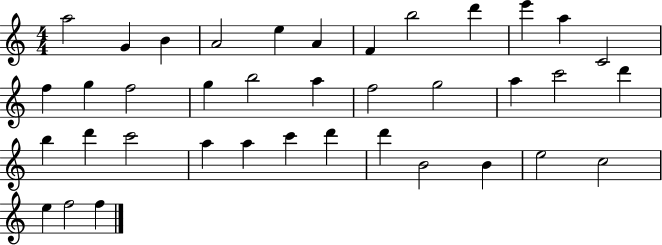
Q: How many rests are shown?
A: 0